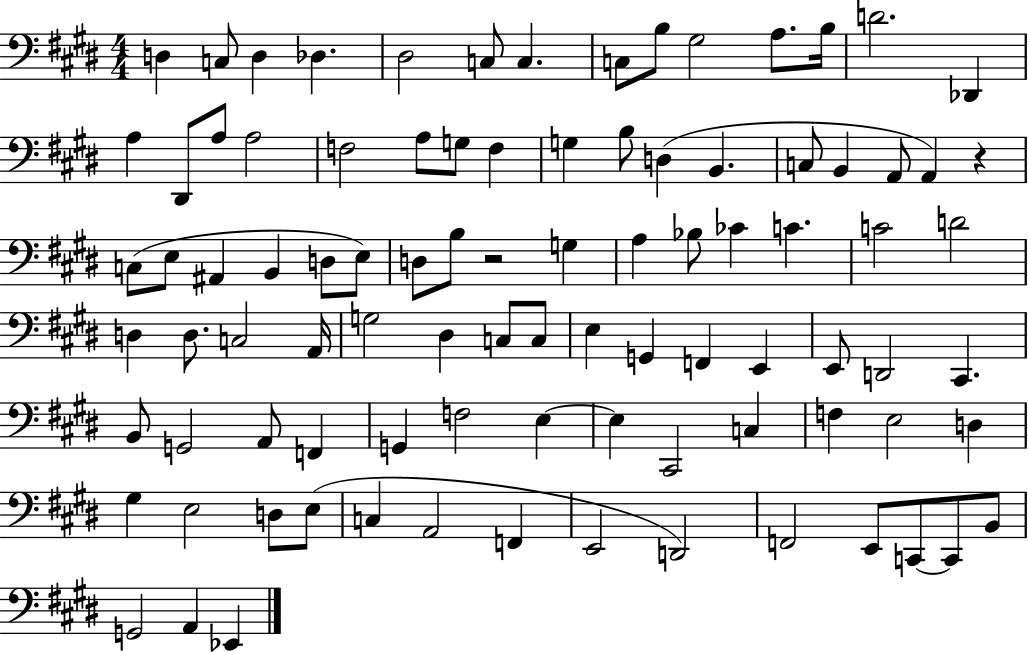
{
  \clef bass
  \numericTimeSignature
  \time 4/4
  \key e \major
  d4 c8 d4 des4. | dis2 c8 c4. | c8 b8 gis2 a8. b16 | d'2. des,4 | \break a4 dis,8 a8 a2 | f2 a8 g8 f4 | g4 b8 d4( b,4. | c8 b,4 a,8 a,4) r4 | \break c8( e8 ais,4 b,4 d8 e8) | d8 b8 r2 g4 | a4 bes8 ces'4 c'4. | c'2 d'2 | \break d4 d8. c2 a,16 | g2 dis4 c8 c8 | e4 g,4 f,4 e,4 | e,8 d,2 cis,4. | \break b,8 g,2 a,8 f,4 | g,4 f2 e4~ | e4 cis,2 c4 | f4 e2 d4 | \break gis4 e2 d8 e8( | c4 a,2 f,4 | e,2 d,2) | f,2 e,8 c,8~ c,8 b,8 | \break g,2 a,4 ees,4 | \bar "|."
}